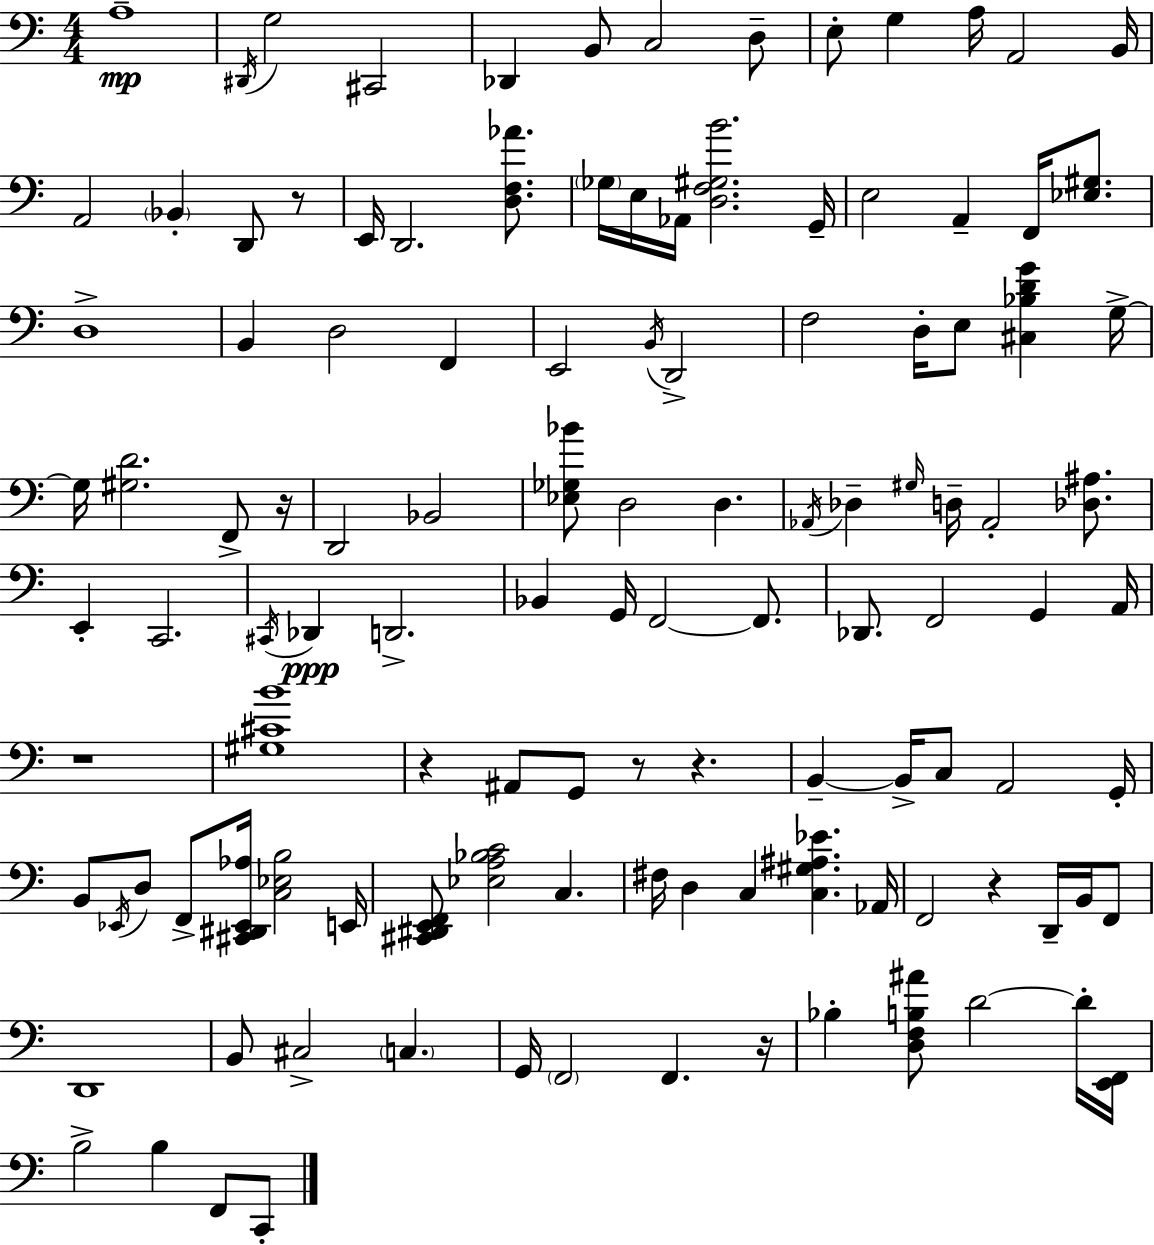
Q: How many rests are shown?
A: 8